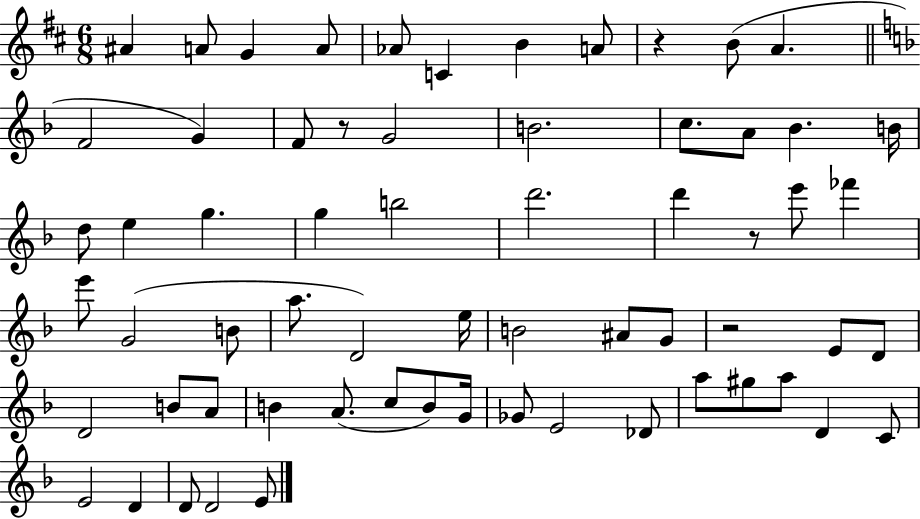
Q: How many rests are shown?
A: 4